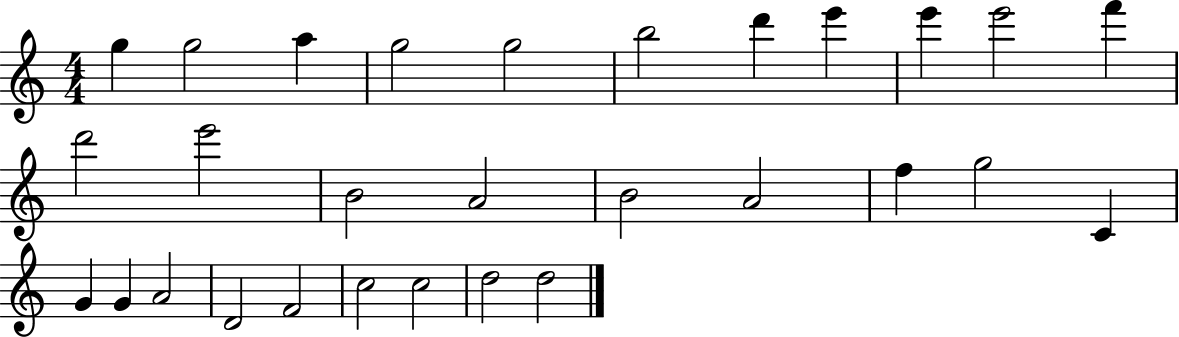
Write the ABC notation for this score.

X:1
T:
M:4/4
L:1/8
K:C
g2 g4 a2 | g4 g4 | b4 d'2 e'2 | e'2 e'4 f'2 |
d'4 e'4 | B4 A4 | B4 A4 | f2 g4 C2 |
G2 G2 A4 | D4 F4 | c4 c4 | d4 d4 |]